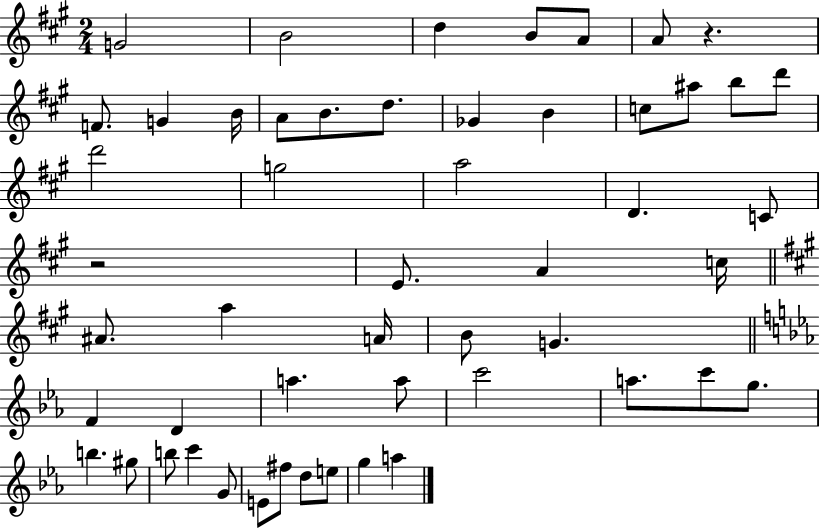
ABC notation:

X:1
T:
M:2/4
L:1/8
K:A
=G4 | B4 | d2 B A | A z3 |
=F3/2 =G2 B/2 | A B3/2 d3/2 | _G2 B2 | =c ^a b d' |
d'4 | =g4 | a4 | D3 =C |
z4 | E3/2 A2 =c/2 ||
K:A
^A3/2 =a2 =A/2 | B =G3 ||
K:Cm
F2 D2 | =a3 =a | c'4 | =a3/2 c' g3/2 |
=b3 ^g | =b c'2 G | =E ^f d =e | g2 =a2 |]